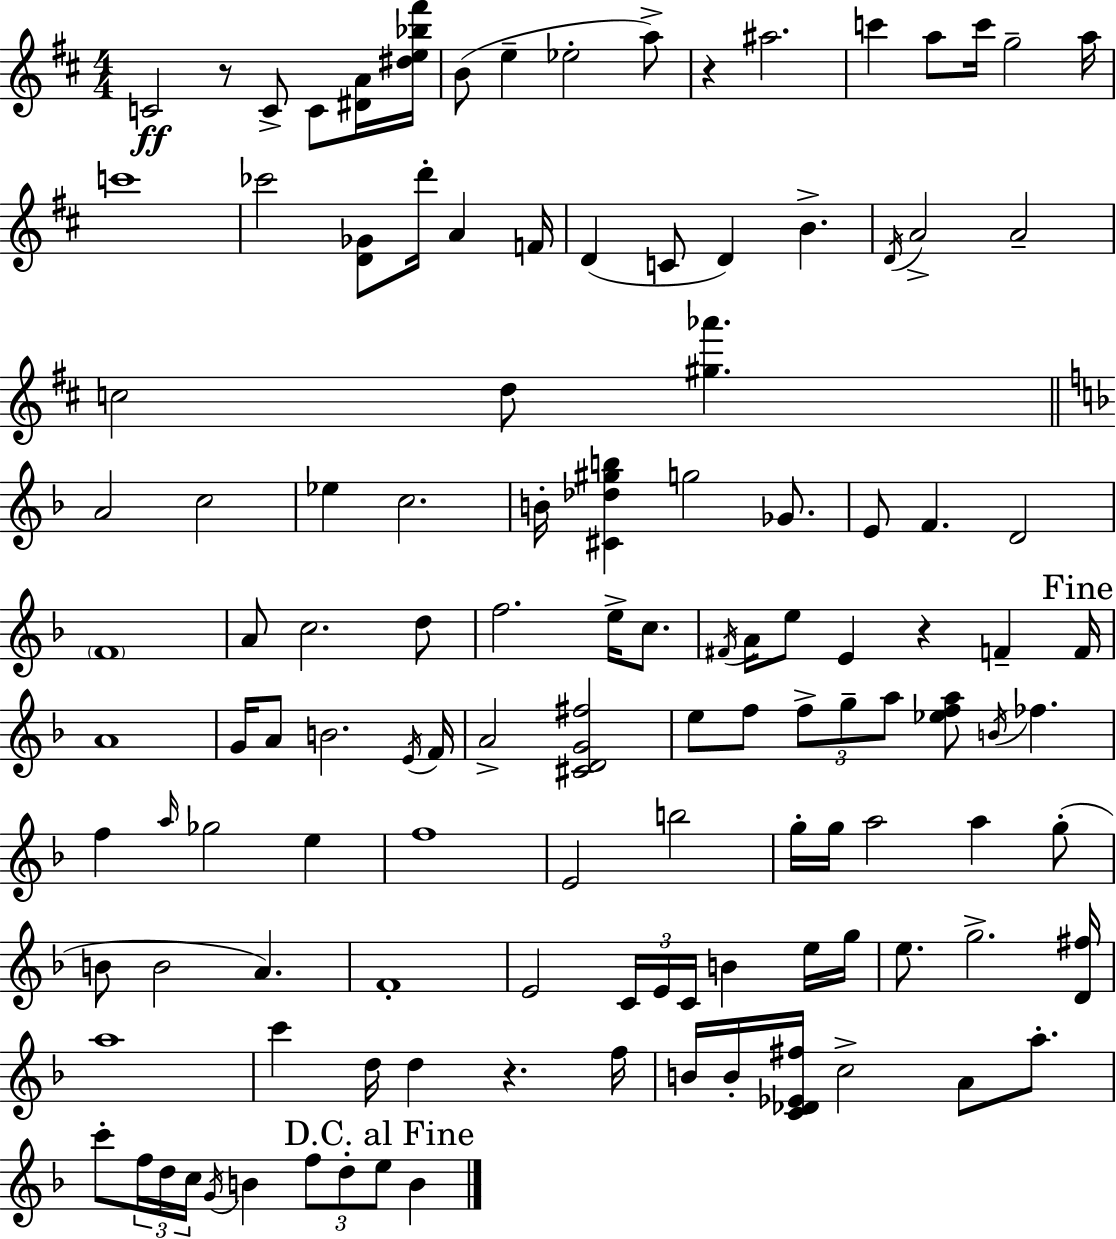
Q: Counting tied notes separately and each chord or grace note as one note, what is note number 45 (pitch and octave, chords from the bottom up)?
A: C5